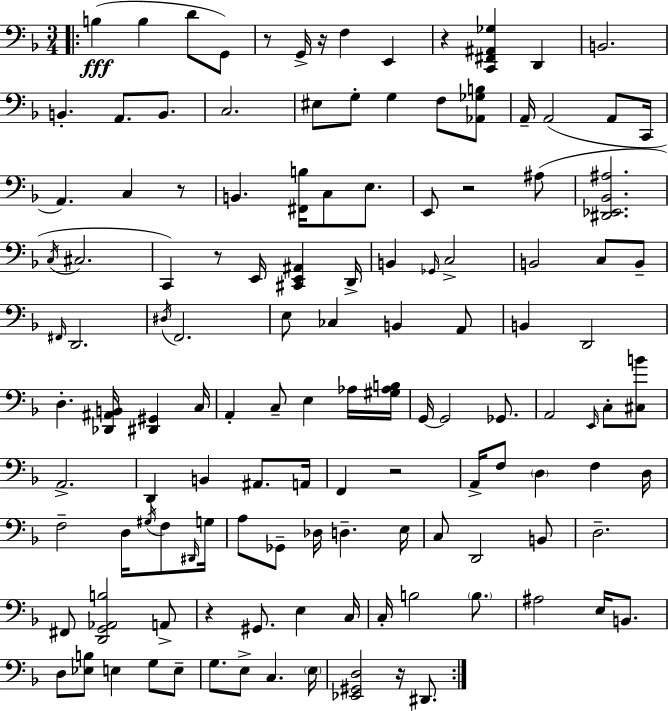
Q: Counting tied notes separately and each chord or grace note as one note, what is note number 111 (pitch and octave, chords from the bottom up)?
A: E3